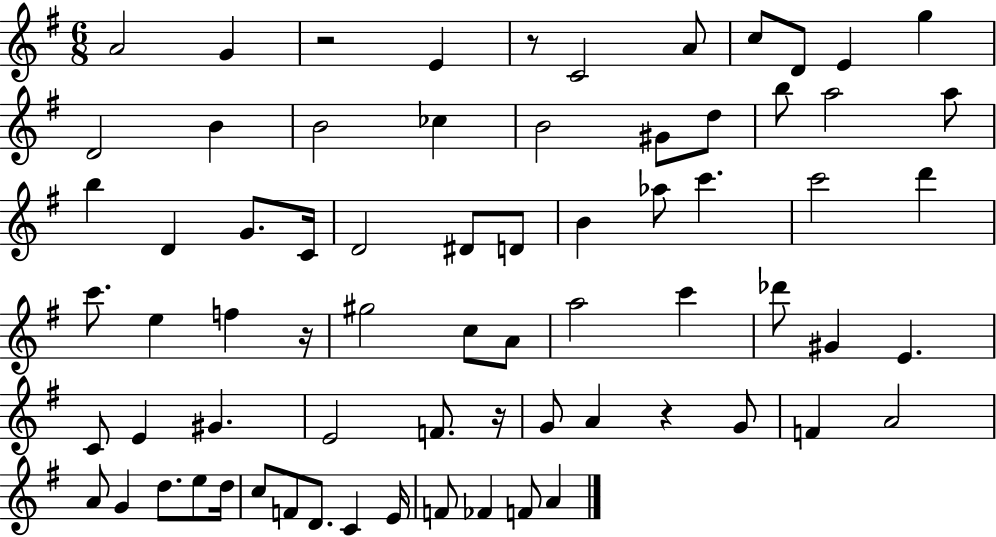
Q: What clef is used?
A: treble